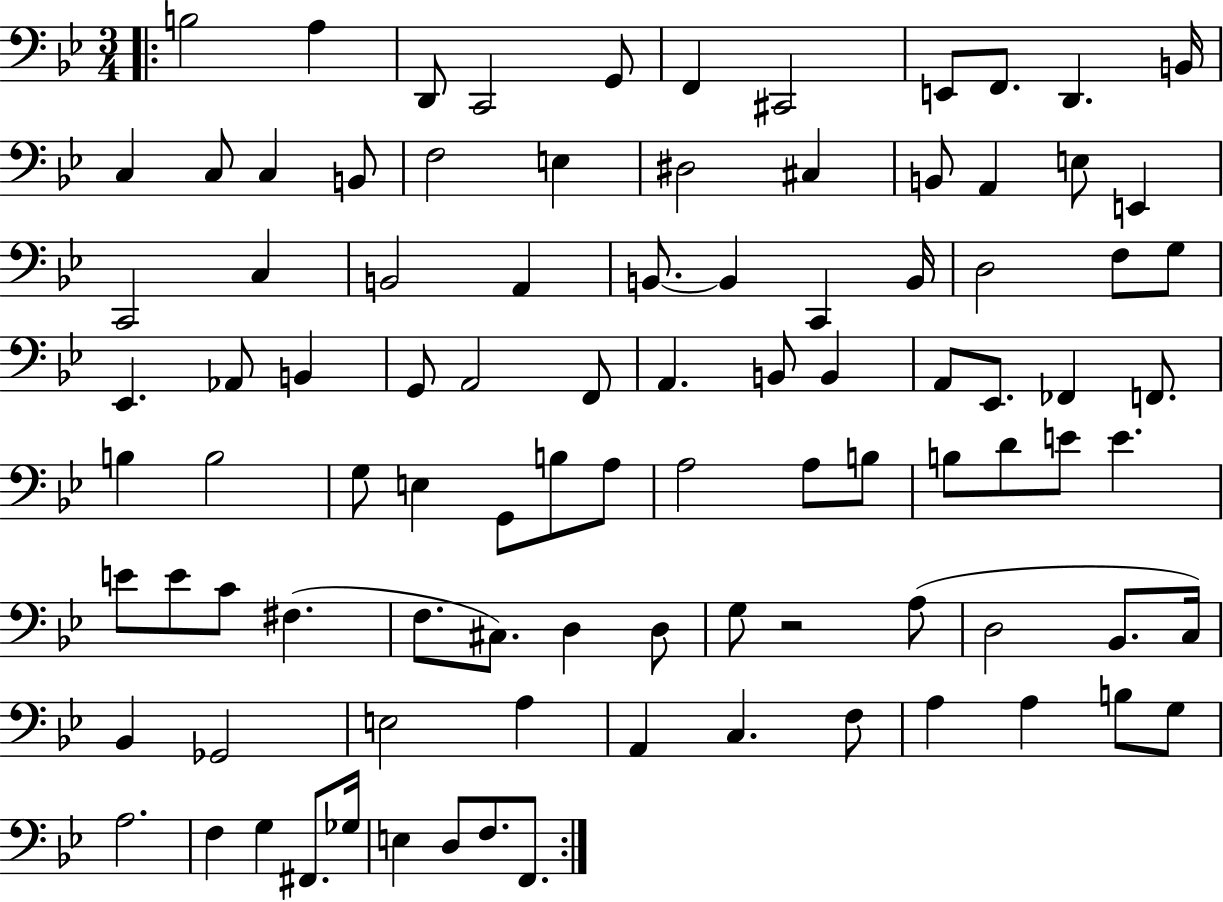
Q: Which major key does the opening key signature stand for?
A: Bb major